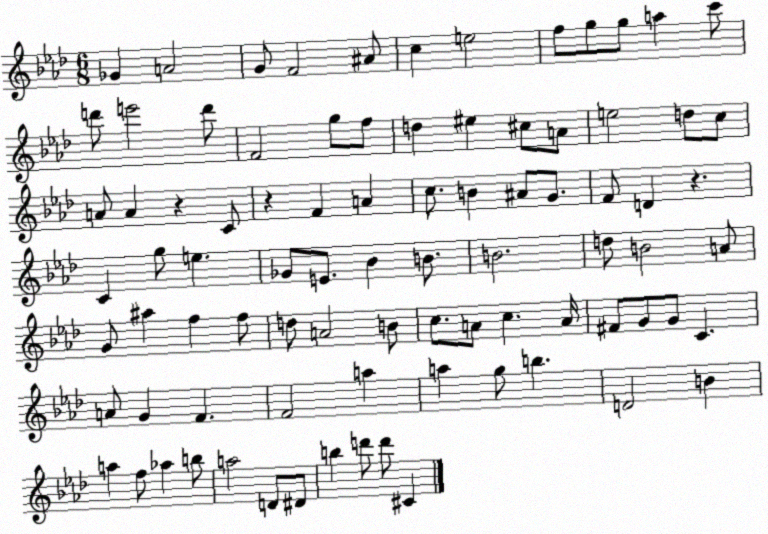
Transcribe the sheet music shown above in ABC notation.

X:1
T:
M:6/8
L:1/8
K:Ab
_G2 =A4 | G F4 ^A | c2 =e4 | f g g =a2 c' |
=d' =e'4 =d' | F4 g f | =d2 ^e2 ^c =A | =e4 =d c |
=A =A2 z2 C | z2 F2 =A2 | c3/2 =B2 ^A G3/2 | F =D2 z3 |
C2 g =e3 | _G =E3/2 B2 =B3/2 | =B6 | =d =B4 =A |
G ^a2 f2 f | =d =A4 =B | c3/2 =A c3 =A/2 | ^F G G C3 |
=A G2 F3 | F4 =a2 | =a2 g =b3 | =D4 =B2 |
=a2 f _a2 =b | =a4 =D ^D | =b2 =d' =d' ^C2 |]